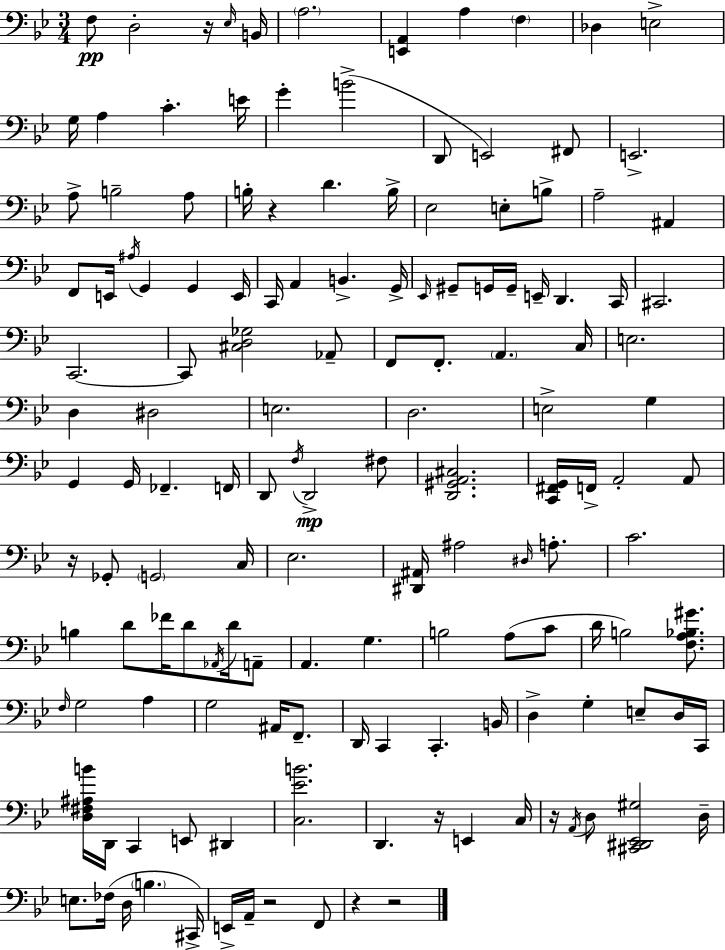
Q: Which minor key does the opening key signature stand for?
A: G minor